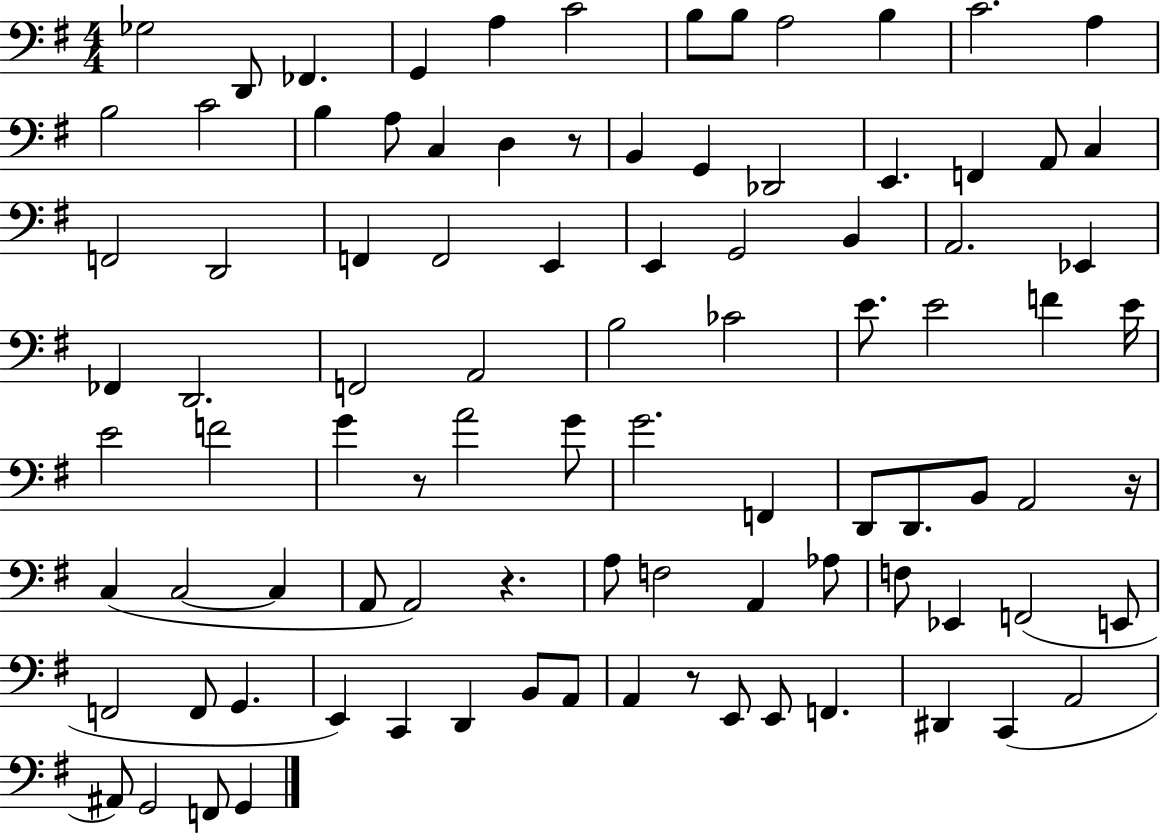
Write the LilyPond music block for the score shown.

{
  \clef bass
  \numericTimeSignature
  \time 4/4
  \key g \major
  ges2 d,8 fes,4. | g,4 a4 c'2 | b8 b8 a2 b4 | c'2. a4 | \break b2 c'2 | b4 a8 c4 d4 r8 | b,4 g,4 des,2 | e,4. f,4 a,8 c4 | \break f,2 d,2 | f,4 f,2 e,4 | e,4 g,2 b,4 | a,2. ees,4 | \break fes,4 d,2. | f,2 a,2 | b2 ces'2 | e'8. e'2 f'4 e'16 | \break e'2 f'2 | g'4 r8 a'2 g'8 | g'2. f,4 | d,8 d,8. b,8 a,2 r16 | \break c4( c2~ c4 | a,8 a,2) r4. | a8 f2 a,4 aes8 | f8 ees,4 f,2( e,8 | \break f,2 f,8 g,4. | e,4) c,4 d,4 b,8 a,8 | a,4 r8 e,8 e,8 f,4. | dis,4 c,4( a,2 | \break ais,8) g,2 f,8 g,4 | \bar "|."
}